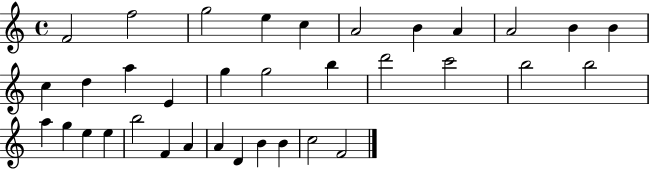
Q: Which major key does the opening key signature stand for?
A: C major